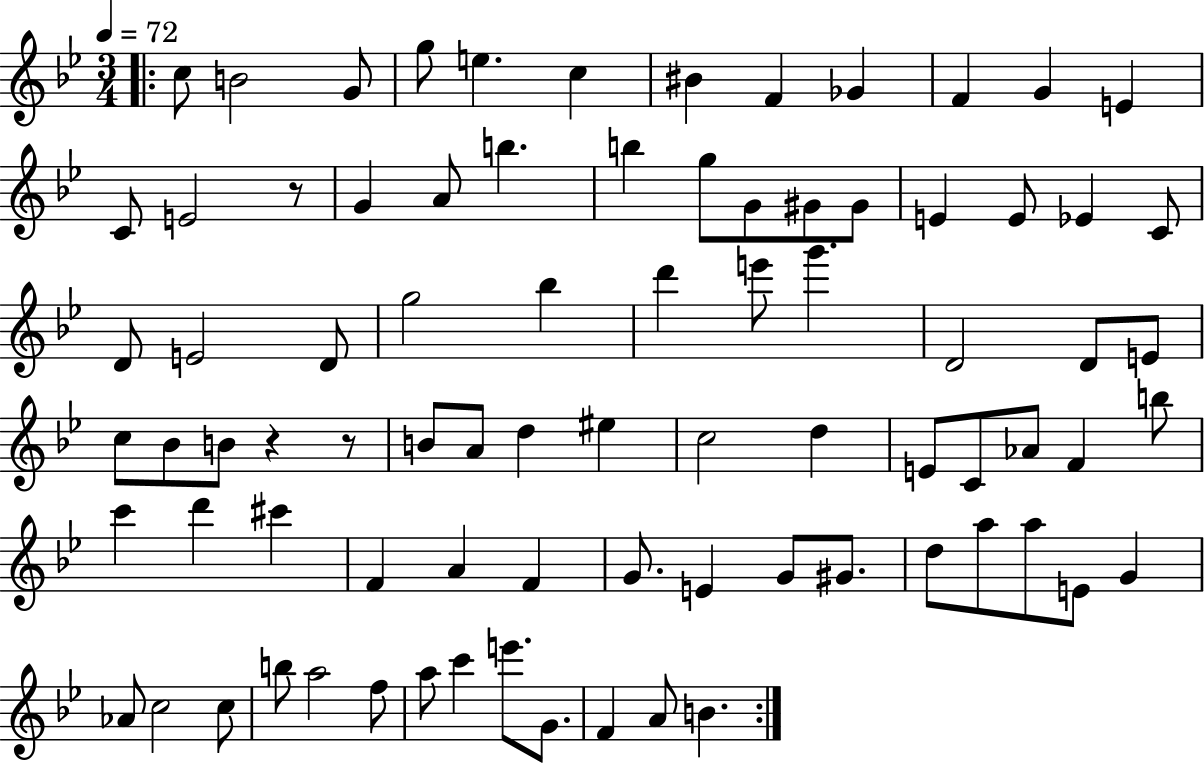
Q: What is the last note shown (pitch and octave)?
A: B4